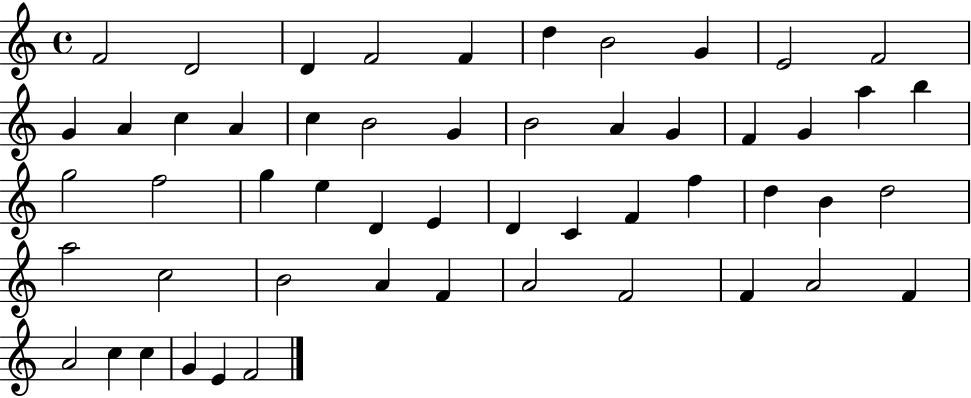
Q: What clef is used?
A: treble